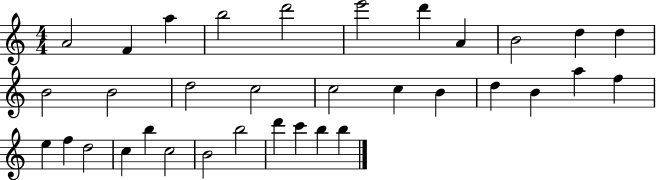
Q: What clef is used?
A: treble